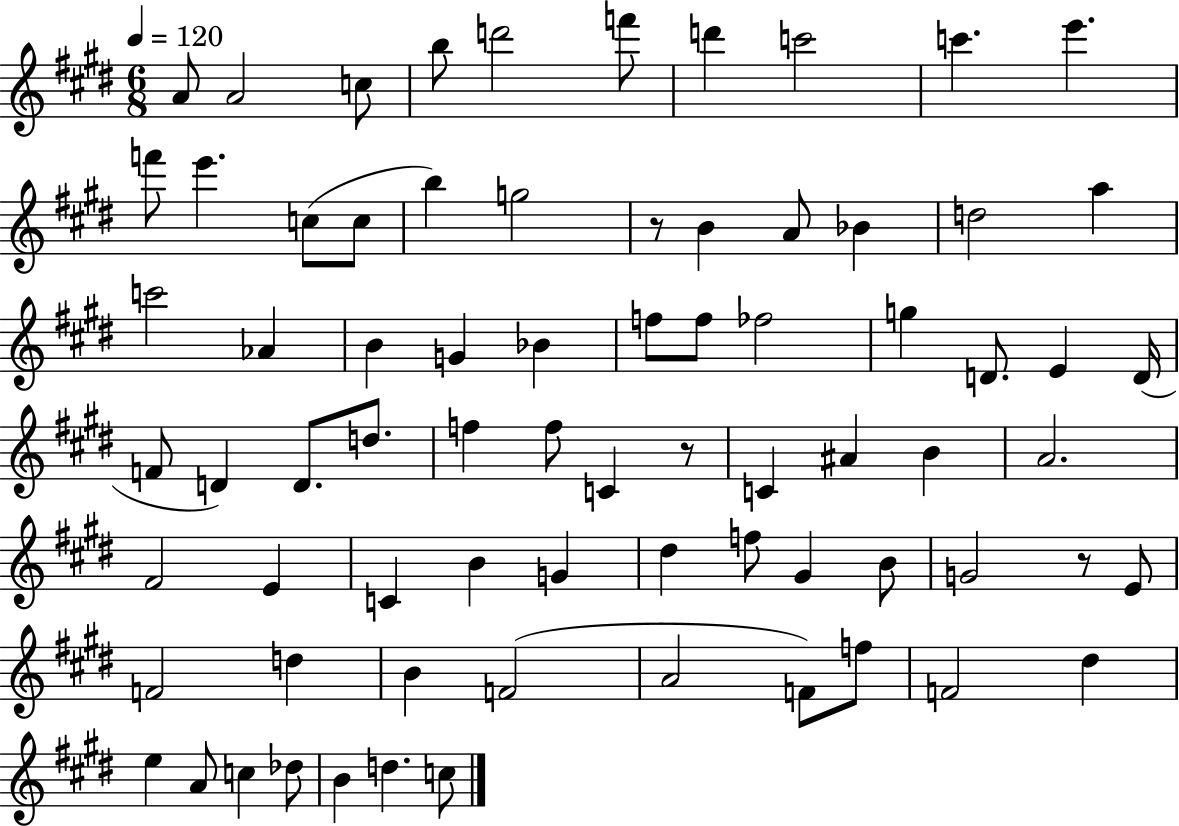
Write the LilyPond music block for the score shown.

{
  \clef treble
  \numericTimeSignature
  \time 6/8
  \key e \major
  \tempo 4 = 120
  a'8 a'2 c''8 | b''8 d'''2 f'''8 | d'''4 c'''2 | c'''4. e'''4. | \break f'''8 e'''4. c''8( c''8 | b''4) g''2 | r8 b'4 a'8 bes'4 | d''2 a''4 | \break c'''2 aes'4 | b'4 g'4 bes'4 | f''8 f''8 fes''2 | g''4 d'8. e'4 d'16( | \break f'8 d'4) d'8. d''8. | f''4 f''8 c'4 r8 | c'4 ais'4 b'4 | a'2. | \break fis'2 e'4 | c'4 b'4 g'4 | dis''4 f''8 gis'4 b'8 | g'2 r8 e'8 | \break f'2 d''4 | b'4 f'2( | a'2 f'8) f''8 | f'2 dis''4 | \break e''4 a'8 c''4 des''8 | b'4 d''4. c''8 | \bar "|."
}